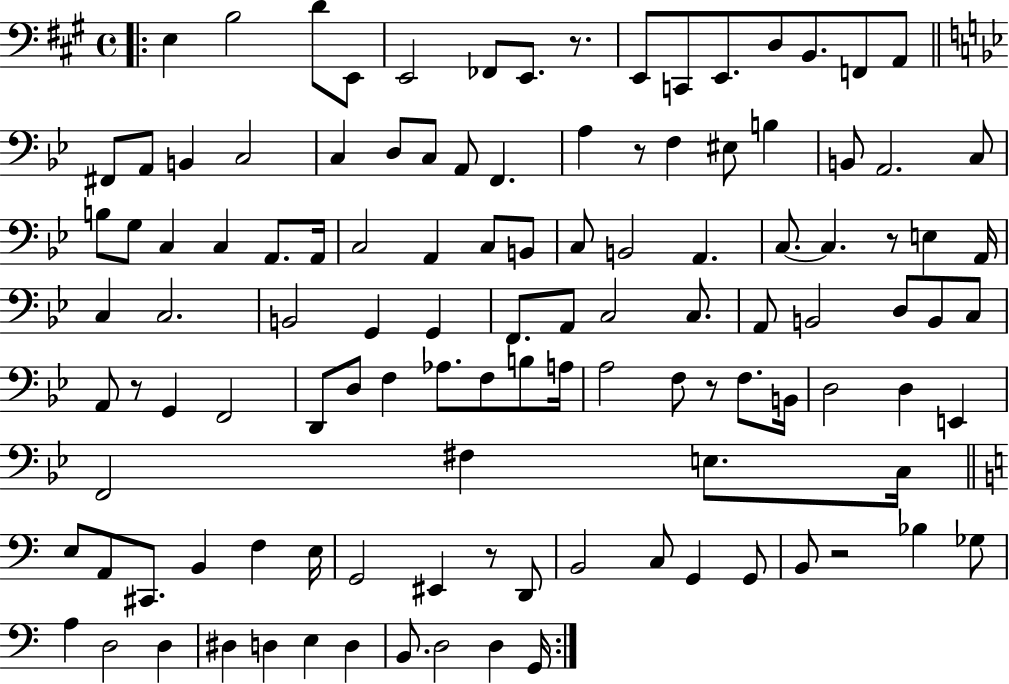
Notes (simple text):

E3/q B3/h D4/e E2/e E2/h Fb2/e E2/e. R/e. E2/e C2/e E2/e. D3/e B2/e. F2/e A2/e F#2/e A2/e B2/q C3/h C3/q D3/e C3/e A2/e F2/q. A3/q R/e F3/q E#3/e B3/q B2/e A2/h. C3/e B3/e G3/e C3/q C3/q A2/e. A2/s C3/h A2/q C3/e B2/e C3/e B2/h A2/q. C3/e. C3/q. R/e E3/q A2/s C3/q C3/h. B2/h G2/q G2/q F2/e. A2/e C3/h C3/e. A2/e B2/h D3/e B2/e C3/e A2/e R/e G2/q F2/h D2/e D3/e F3/q Ab3/e. F3/e B3/e A3/s A3/h F3/e R/e F3/e. B2/s D3/h D3/q E2/q F2/h F#3/q E3/e. C3/s E3/e A2/e C#2/e. B2/q F3/q E3/s G2/h E#2/q R/e D2/e B2/h C3/e G2/q G2/e B2/e R/h Bb3/q Gb3/e A3/q D3/h D3/q D#3/q D3/q E3/q D3/q B2/e. D3/h D3/q G2/s